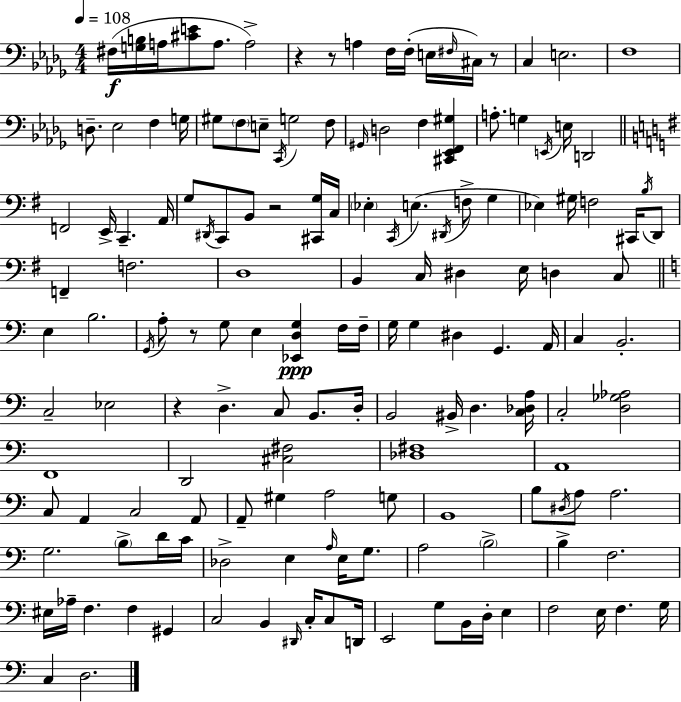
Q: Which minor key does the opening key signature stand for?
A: Bb minor